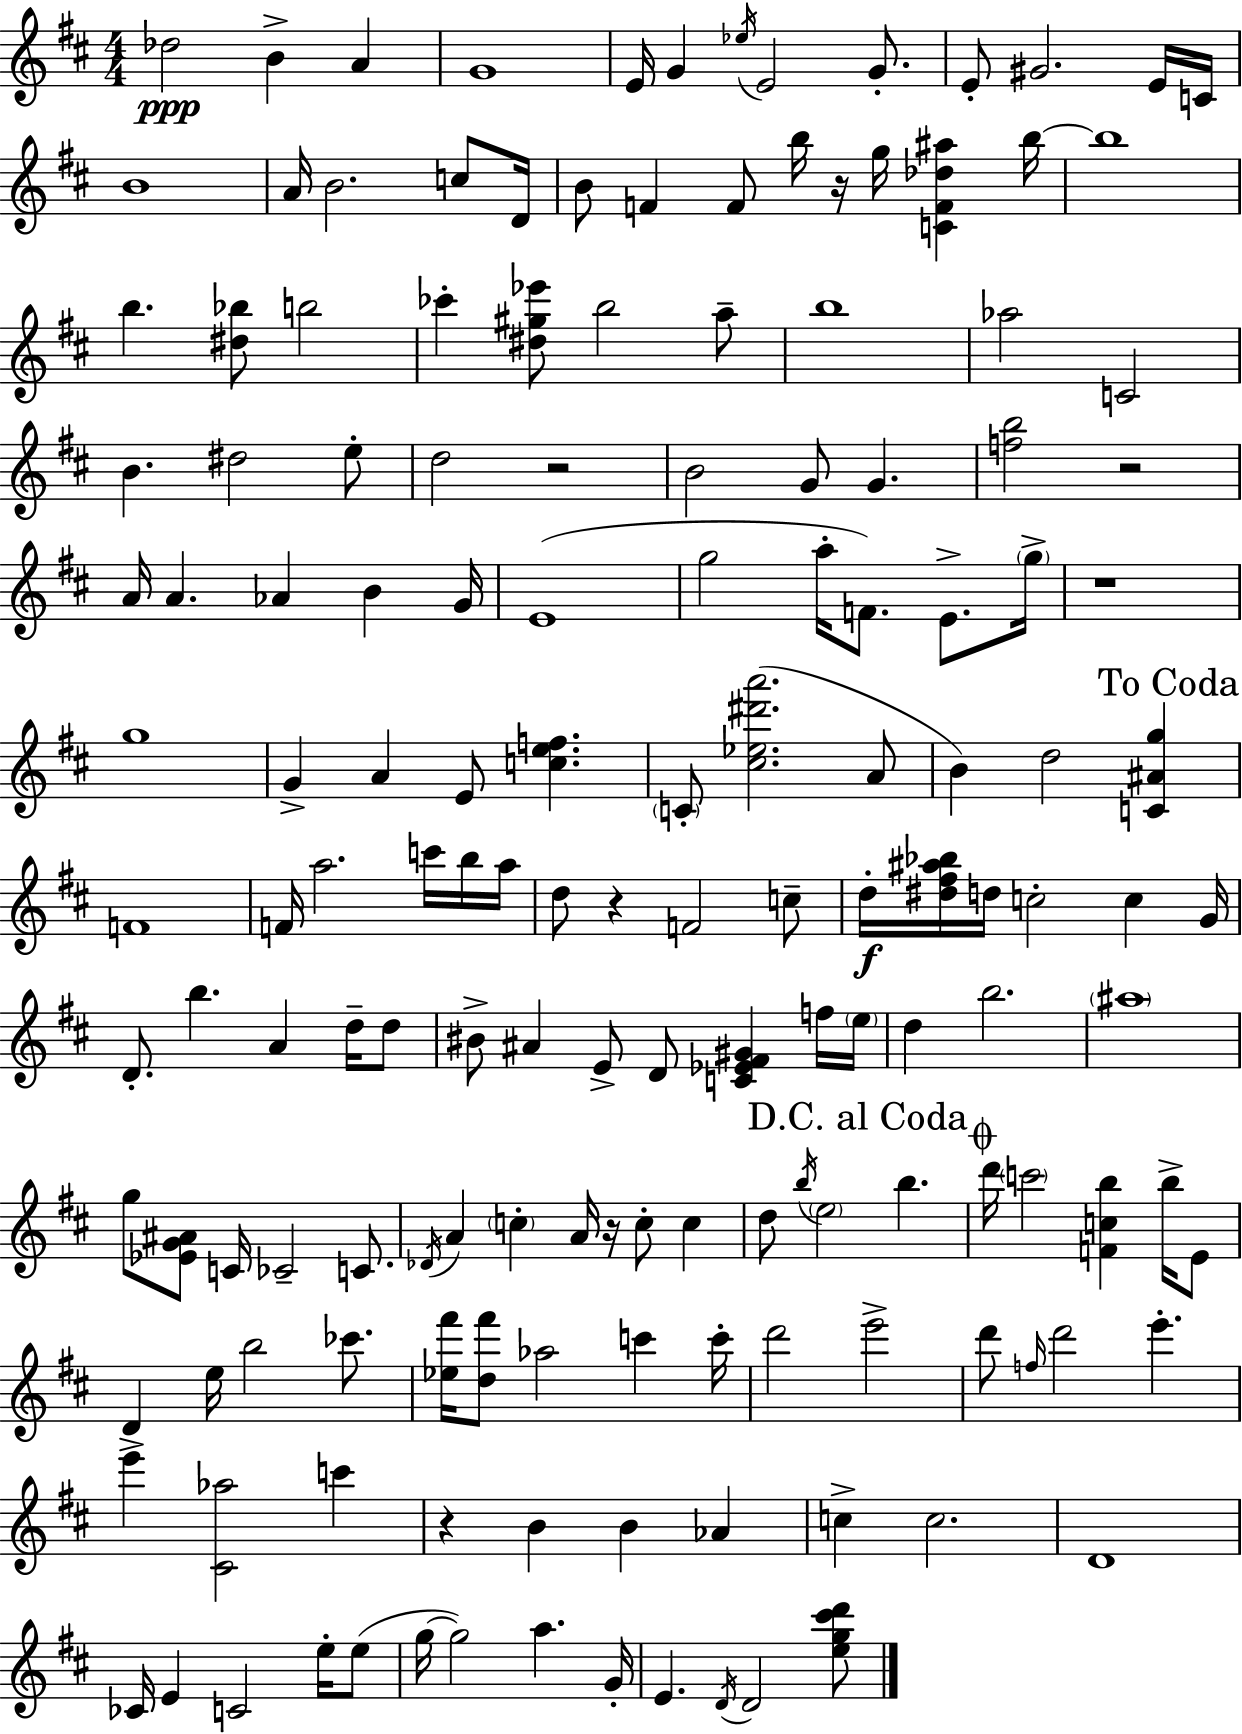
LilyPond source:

{
  \clef treble
  \numericTimeSignature
  \time 4/4
  \key d \major
  des''2\ppp b'4-> a'4 | g'1 | e'16 g'4 \acciaccatura { ees''16 } e'2 g'8.-. | e'8-. gis'2. e'16 c'16 | \break b'1 | a'16 b'2. c''8 d'16 | b'8 f'4 f'8 b''16 r16 g''16 <c' f' des'' ais''>4 b''16~ | b''1 | \break b''4. <dis'' bes''>8 b''2 | ces'''4-. <dis'' gis'' ees'''>8 b''2 a''8-- | b''1 | aes''2 c'2 | \break b'4. dis''2 e''8-. | d''2 r2 | b'2 g'8 g'4. | <f'' b''>2 r2 | \break a'16 a'4. aes'4 b'4 g'16 | e'1( | g''2 a''16-. f'8.) e'8.-> \parenthesize g''16-> | r1 | \break g''1 | g'4-> a'4 e'8 <c'' e'' f''>4. | \parenthesize c'8-. <cis'' ees'' dis''' a'''>2.( a'8 | b'4) d''2 <c' ais' g''>4 | \break \once \override Score.RehearsalMark.break-visibility = #begin-of-line-invisible \once \override Score.RehearsalMark.self-alignment-X = #RIGHT \mark "To Coda" f'1 | f'16 a''2. c'''16 b''16 a''16 | d''8 r4 f'2 c''8-- | d''16-.\f <dis'' fis'' ais'' bes''>16 d''16 c''2-. c''4 g'16 | \break d'8.-. b''4. a'4 d''16-- d''8 | bis'8-> ais'4 e'8-> d'8 <c' ees' fis' gis'>4 f''16 \parenthesize e''16 | d''4 b''2. | \parenthesize ais''1 | \break g''8 <ees' g' ais'>8 c'16 ces'2-- c'8. | \acciaccatura { des'16 } a'4 \parenthesize c''4-. a'16 r16 c''8-. c''4 | d''8 \acciaccatura { b''16 } \parenthesize e''2 b''4. | \once \override Score.RehearsalMark.break-visibility = #begin-of-line-invisible \once \override Score.RehearsalMark.self-alignment-X = #RIGHT \mark "D.C. al Coda" <>^\markup { \musicglyph "scripts.coda" } d'''16 \parenthesize c'''2 <f' c'' b''>4 b''16-> e'8 | \break d'4-> e''16 b''2 ces'''8. | <ees'' fis'''>16 <d'' fis'''>8 aes''2 c'''4 c'''16-. | d'''2 e'''2-> | d'''8 \grace { f''16 } d'''2 e'''4.-. | \break e'''4 <cis' aes''>2 c'''4 | r4 b'4 b'4 aes'4 | c''4-> c''2. | d'1 | \break ces'16 e'4 c'2 e''16-. e''8( | g''16~ g''2) a''4. g'16-. | e'4. \acciaccatura { d'16 } d'2 <e'' g'' cis''' d'''>8 | \bar "|."
}